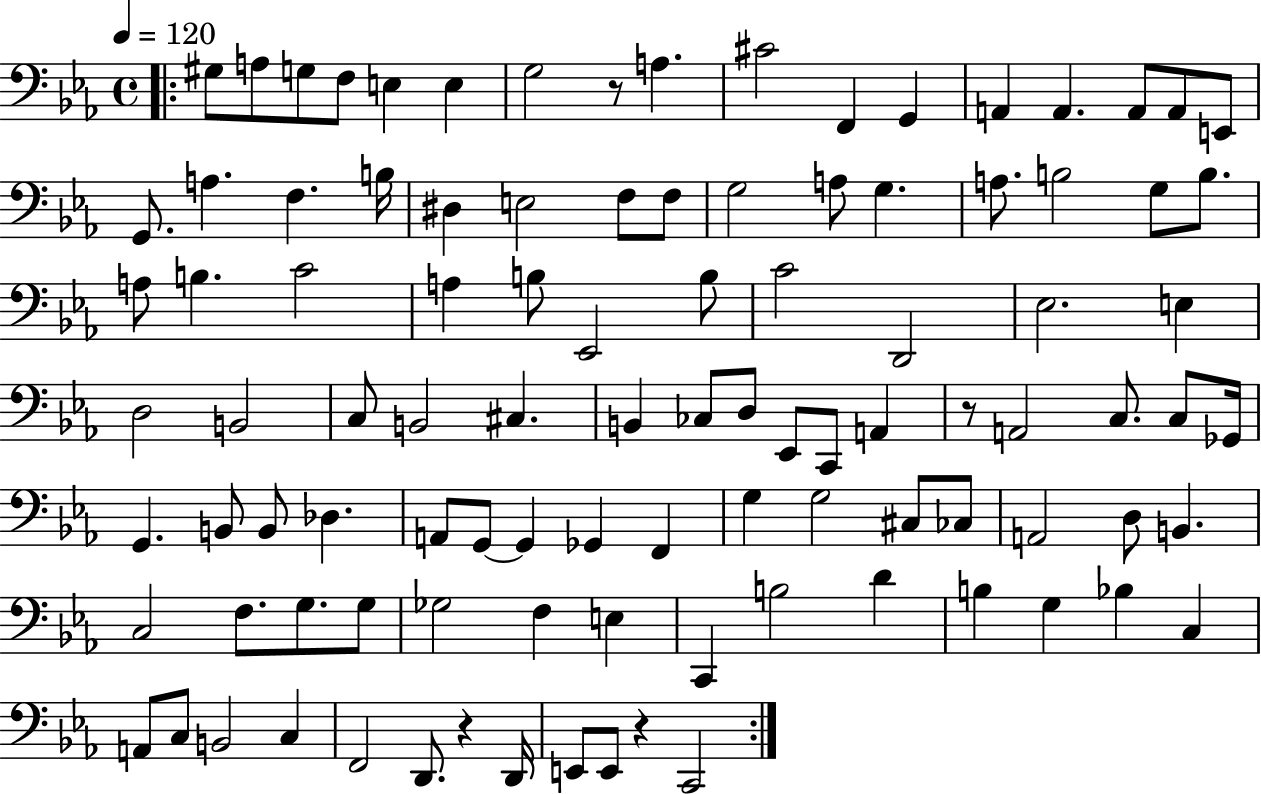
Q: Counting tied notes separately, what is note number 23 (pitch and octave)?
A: F3